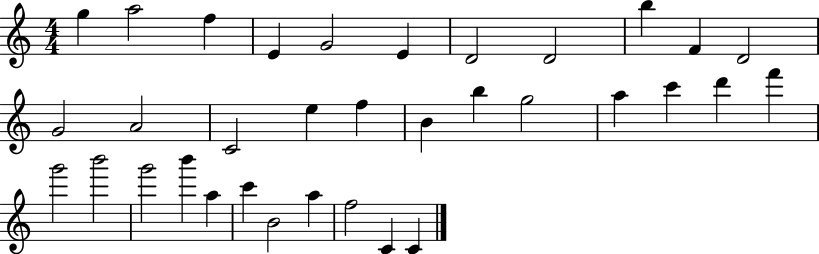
G5/q A5/h F5/q E4/q G4/h E4/q D4/h D4/h B5/q F4/q D4/h G4/h A4/h C4/h E5/q F5/q B4/q B5/q G5/h A5/q C6/q D6/q F6/q G6/h B6/h G6/h B6/q A5/q C6/q B4/h A5/q F5/h C4/q C4/q